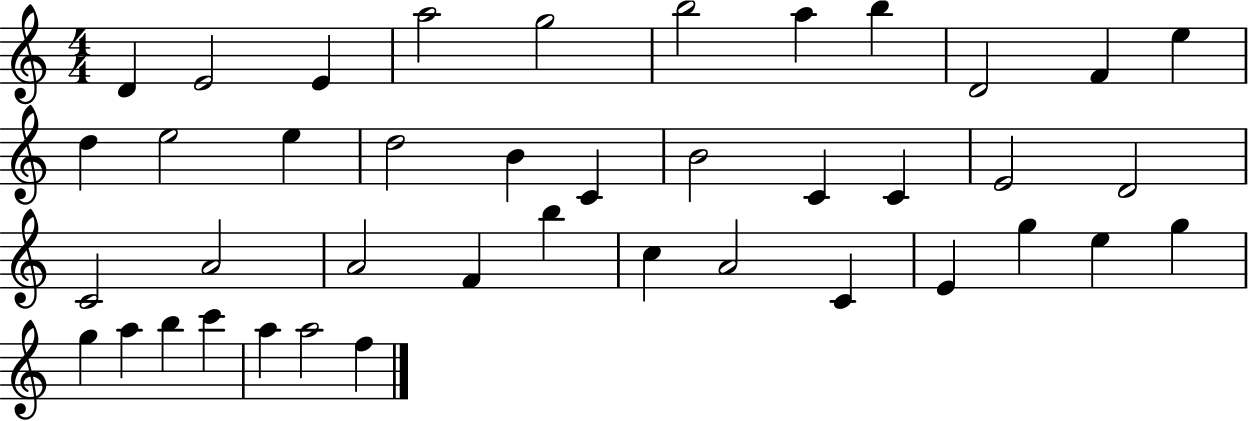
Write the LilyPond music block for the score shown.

{
  \clef treble
  \numericTimeSignature
  \time 4/4
  \key c \major
  d'4 e'2 e'4 | a''2 g''2 | b''2 a''4 b''4 | d'2 f'4 e''4 | \break d''4 e''2 e''4 | d''2 b'4 c'4 | b'2 c'4 c'4 | e'2 d'2 | \break c'2 a'2 | a'2 f'4 b''4 | c''4 a'2 c'4 | e'4 g''4 e''4 g''4 | \break g''4 a''4 b''4 c'''4 | a''4 a''2 f''4 | \bar "|."
}